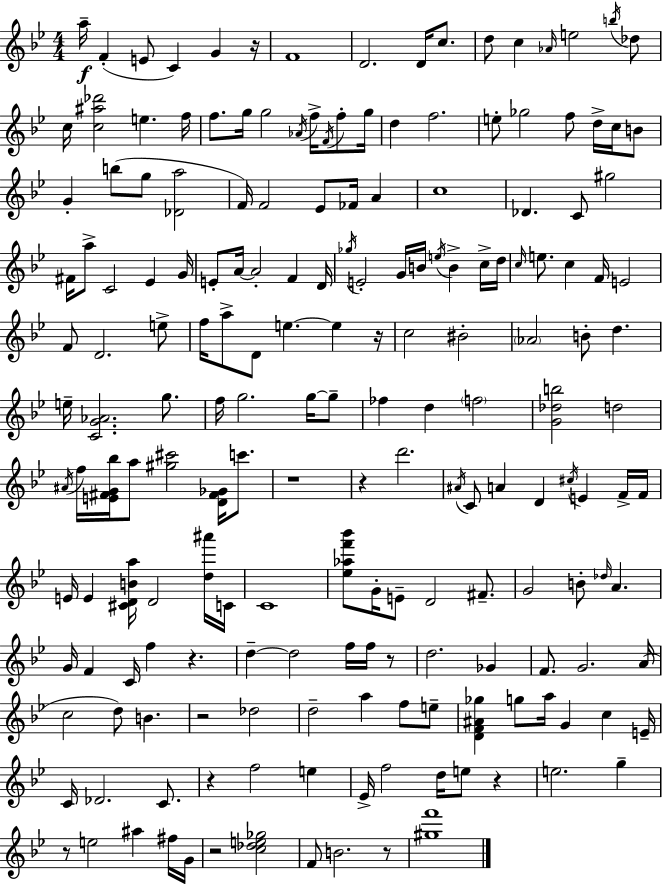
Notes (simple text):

A5/s F4/q E4/e C4/q G4/q R/s F4/w D4/h. D4/s C5/e. D5/e C5/q {Ab4/s} E5/h {B5/s} Db5/e C5/s [C5,A#5,Db6]/h E5/q. F5/s F5/e. G5/s G5/h {Ab4/s} F5/s {F4/s} F5/e G5/s D5/q F5/h. E5/e Gb5/h F5/e D5/s C5/s B4/e G4/q B5/e G5/e [Db4,A5]/h F4/s F4/h Eb4/e Fb4/s A4/q C5/w Db4/q. C4/e G#5/h F#4/s A5/e C4/h Eb4/q G4/s E4/e A4/s A4/h F4/q D4/s {Gb5/s} E4/h G4/s B4/s {E5/s} B4/q C5/s D5/s {C5/s} E5/e. C5/q F4/s E4/h F4/e D4/h. E5/e F5/s A5/e D4/e E5/q. E5/q R/s C5/h B#4/h Ab4/h B4/e D5/q. E5/s [C4,G4,Ab4]/h. G5/e. F5/s G5/h. G5/s G5/e Fb5/q D5/q F5/h [G4,Db5,B5]/h D5/h {A#4/s} F5/s [E4,F#4,G4,Bb5]/s A5/e [G#5,C#6]/h [D4,F#4,Gb4]/s C6/e. R/w R/q D6/h. {A#4/s} C4/e A4/q D4/q {C#5/s} E4/q F4/s F4/s E4/s E4/q [C#4,D4,B4,A5]/s D4/h [D5,A#6]/s C4/s C4/w [Eb5,Ab5,F6,Bb6]/e G4/s E4/e D4/h F#4/e. G4/h B4/e {Db5/s} A4/q. G4/s F4/q C4/s F5/q R/q. D5/q D5/h F5/s F5/s R/e D5/h. Gb4/q F4/e. G4/h. A4/s C5/h D5/e B4/q. R/h Db5/h D5/h A5/q F5/e E5/e [D4,F4,A#4,Gb5]/q G5/e A5/s G4/q C5/q E4/s C4/s Db4/h. C4/e. R/q F5/h E5/q Eb4/s F5/h D5/s E5/e R/q E5/h. G5/q R/e E5/h A#5/q F#5/s G4/s R/h [C5,Db5,E5,Gb5]/h F4/e B4/h. R/e [G#5,F6]/w